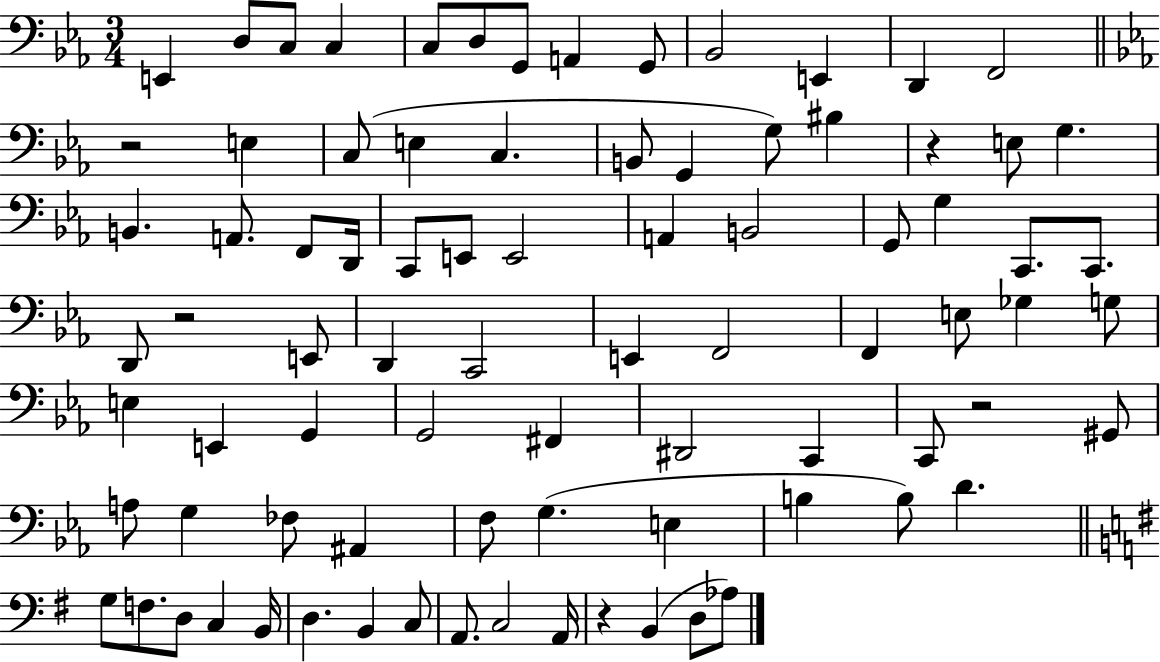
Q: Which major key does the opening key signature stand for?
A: Eb major